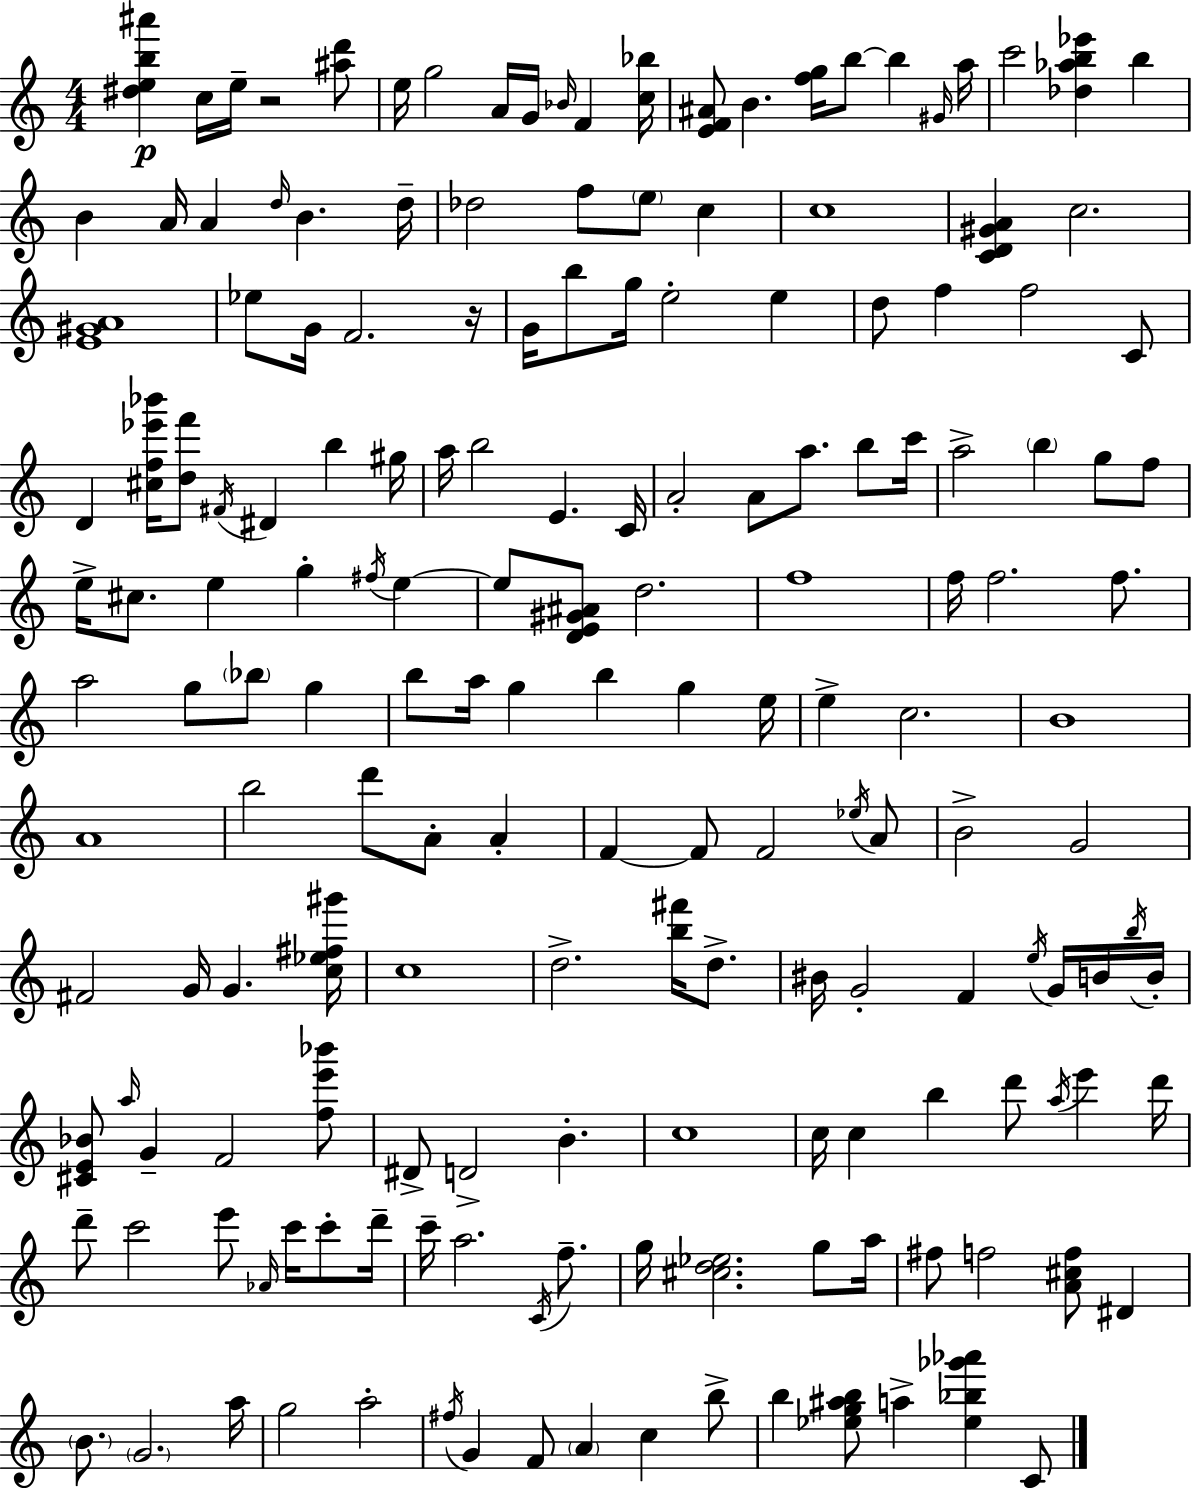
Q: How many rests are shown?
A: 2